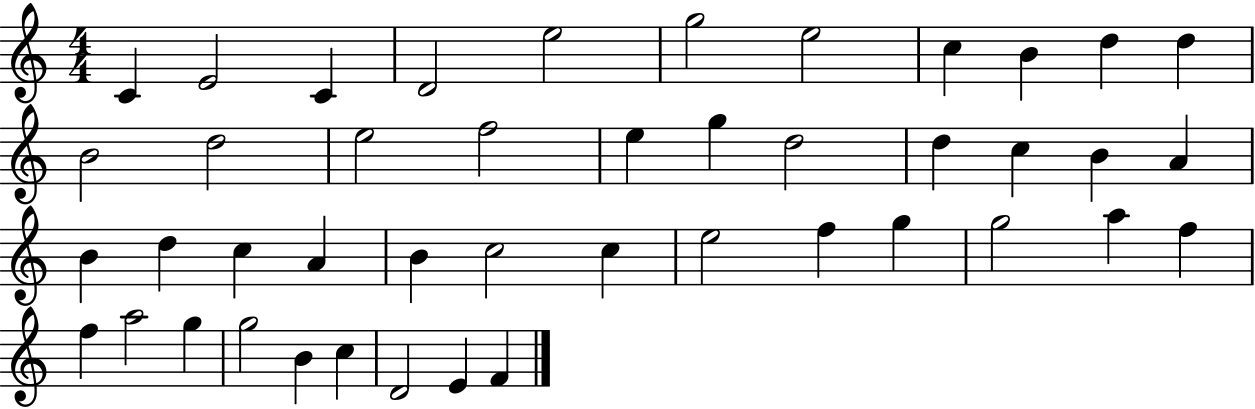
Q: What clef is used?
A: treble